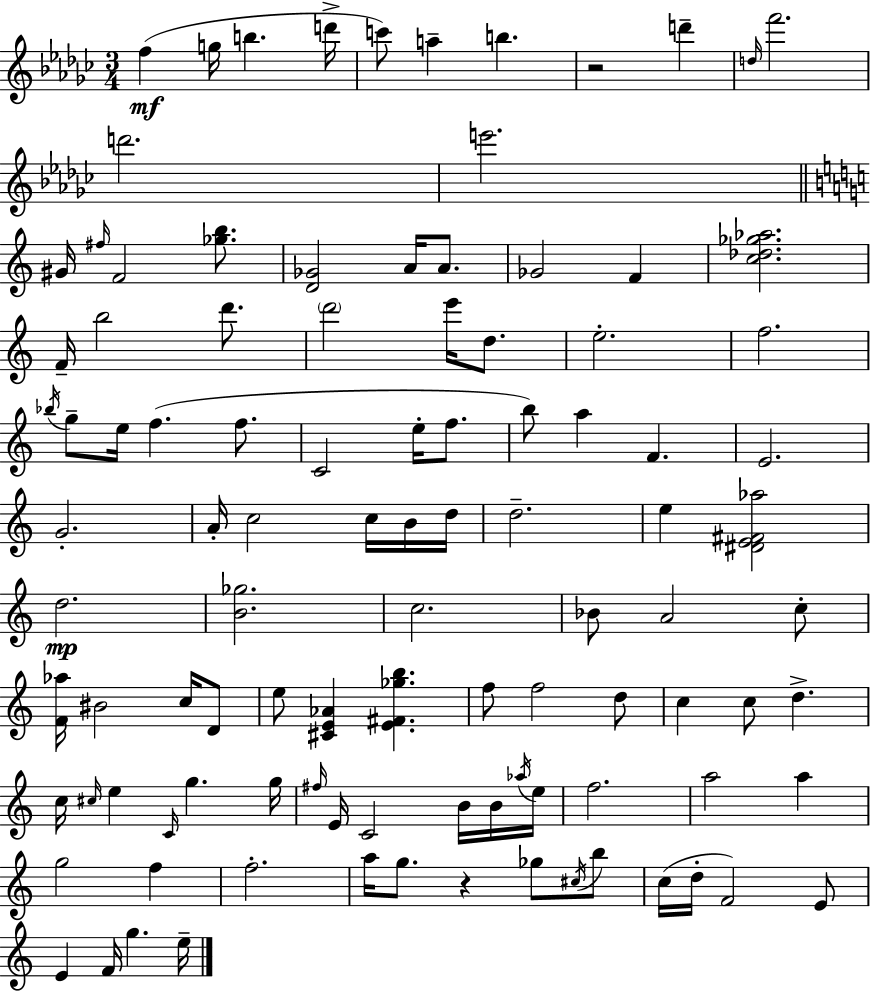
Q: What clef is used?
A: treble